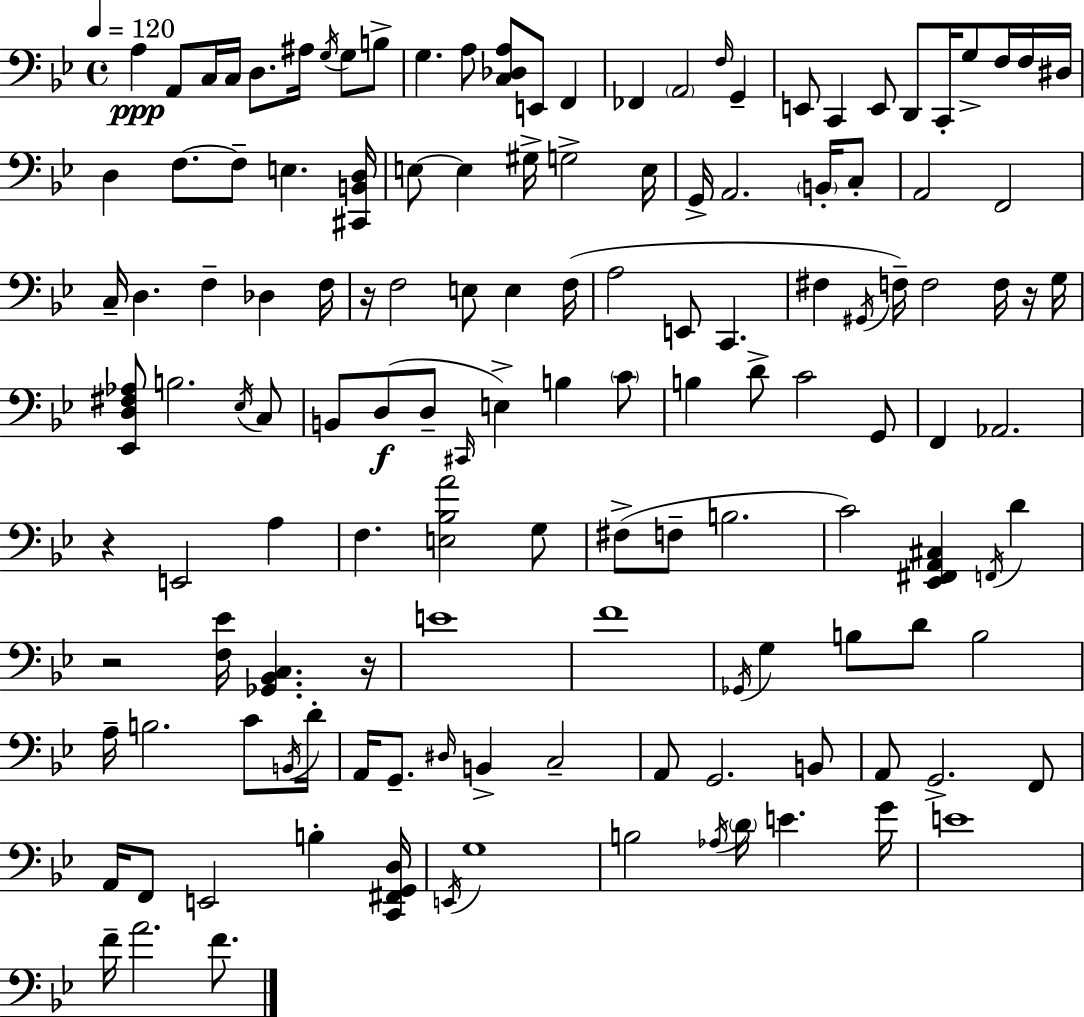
A3/q A2/e C3/s C3/s D3/e. A#3/s {G3/s} G3/e B3/e G3/q. A3/e [C3,Db3,A3]/e E2/e F2/q Fb2/q A2/h {F3/s} G2/q E2/e C2/q E2/e D2/e C2/s G3/e F3/s F3/s D#3/s D3/q F3/e. F3/e E3/q. [C#2,B2,D3]/s E3/e E3/q G#3/s G3/h E3/s G2/s A2/h. B2/s C3/e A2/h F2/h C3/s D3/q. F3/q Db3/q F3/s R/s F3/h E3/e E3/q F3/s A3/h E2/e C2/q. F#3/q {G#2/s} F3/s F3/h F3/s R/s G3/s [Eb2,D3,F#3,Ab3]/e B3/h. {Eb3/s} C3/e B2/e D3/e D3/e {C#2/s} E3/q B3/q C4/e B3/q D4/e C4/h G2/e F2/q Ab2/h. R/q E2/h A3/q F3/q. [E3,Bb3,A4]/h G3/e F#3/e F3/e B3/h. C4/h [Eb2,F#2,A2,C#3]/q {F2/s} D4/q R/h [F3,Eb4]/s [Gb2,Bb2,C3]/q. R/s E4/w F4/w {Gb2/s} G3/q B3/e D4/e B3/h A3/s B3/h. C4/e {B2/s} D4/s A2/s G2/e. {D#3/s} B2/q C3/h A2/e G2/h. B2/e A2/e G2/h. F2/e A2/s F2/e E2/h B3/q [C2,F#2,G2,D3]/s {E2/s} G3/w B3/h {Ab3/s} D4/s E4/q. G4/s E4/w F4/s A4/h. F4/e.